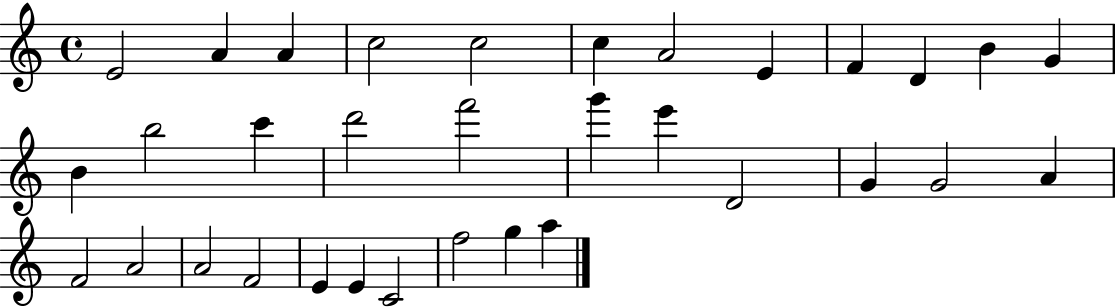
X:1
T:
M:C
L:1/8
K:C
E4 A2 A2 | c4 c4 | c2 A4 E2 | F2 D2 B2 G2 |
B2 b4 c'2 | d'4 f'4 | g'2 e'2 D4 | G2 G4 A2 |
F4 A4 | A4 F4 | E2 E2 C4 | f4 g2 a2 |]